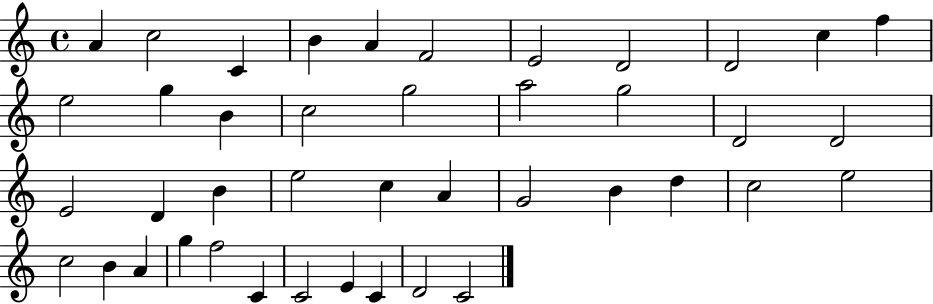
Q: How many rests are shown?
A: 0